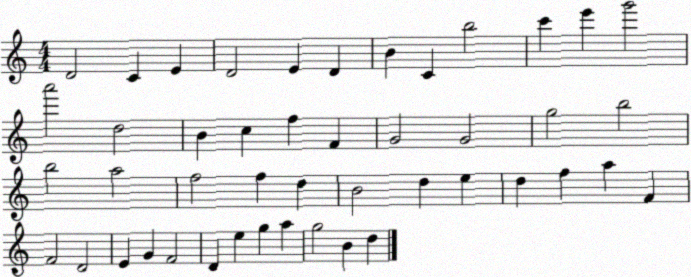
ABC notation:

X:1
T:
M:4/4
L:1/8
K:C
D4 C2 E2 | D4 E2 D2 | B2 C2 b4 | c'2 e'2 g'4 |
a'4 d4 | B2 c2 f2 F2 | G4 G4 | g4 b4 |
b4 a4 | f4 f2 d2 | B4 d2 e2 | d2 f2 a2 F2 |
F4 D4 | E2 G2 F4 | D2 e2 g2 a2 | g4 B2 d2 |]